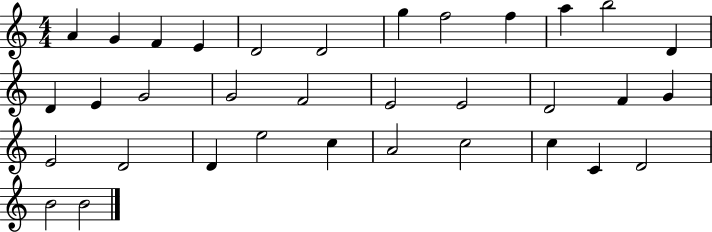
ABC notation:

X:1
T:
M:4/4
L:1/8
K:C
A2 G2 F2 E2 | D4 D4 | g2 f4 f2 | a2 b4 D2 |
D2 E2 G4 | G4 F4 | E4 E4 | D4 F2 G2 |
E4 D4 | D2 e4 c2 | A4 c4 | c2 C2 D4 |
B4 B4 |]